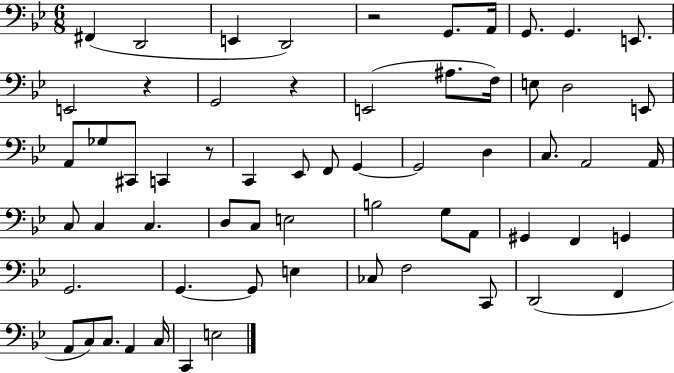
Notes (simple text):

F#2/q D2/h E2/q D2/h R/h G2/e. A2/s G2/e. G2/q. E2/e. E2/h R/q G2/h R/q E2/h A#3/e. F3/s E3/e D3/h E2/e A2/e Gb3/e C#2/e C2/q R/e C2/q Eb2/e F2/e G2/q G2/h D3/q C3/e. A2/h A2/s C3/e C3/q C3/q. D3/e C3/e E3/h B3/h G3/e A2/e G#2/q F2/q G2/q G2/h. G2/q. G2/e E3/q Cb3/e F3/h C2/e D2/h F2/q A2/e C3/e C3/e. A2/q C3/s C2/q E3/h